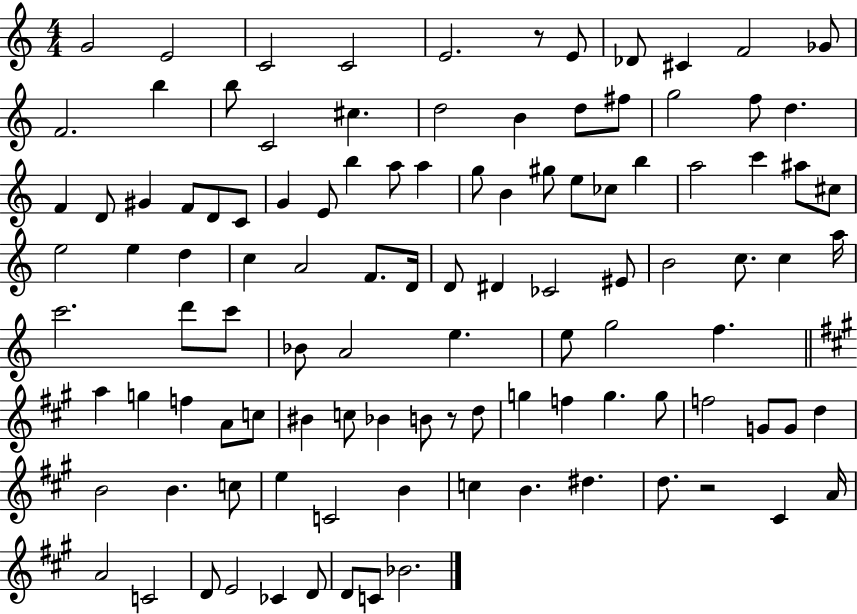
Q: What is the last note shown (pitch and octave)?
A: Bb4